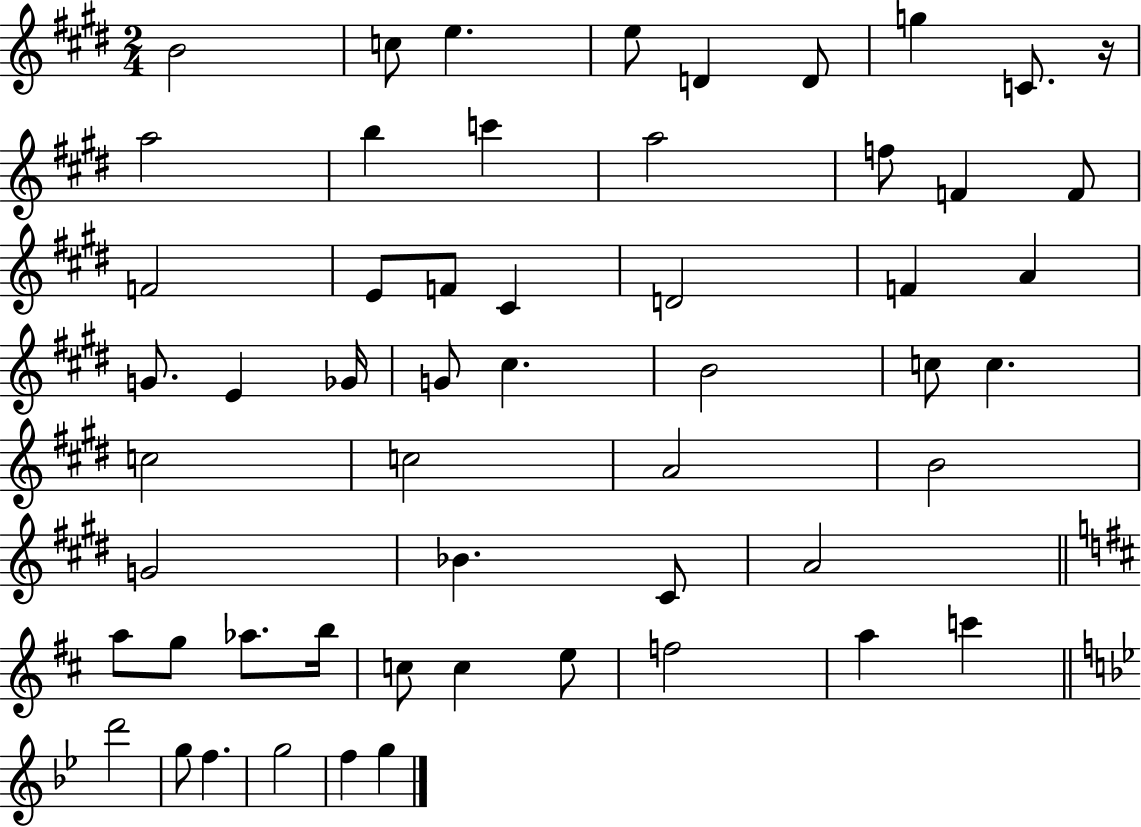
B4/h C5/e E5/q. E5/e D4/q D4/e G5/q C4/e. R/s A5/h B5/q C6/q A5/h F5/e F4/q F4/e F4/h E4/e F4/e C#4/q D4/h F4/q A4/q G4/e. E4/q Gb4/s G4/e C#5/q. B4/h C5/e C5/q. C5/h C5/h A4/h B4/h G4/h Bb4/q. C#4/e A4/h A5/e G5/e Ab5/e. B5/s C5/e C5/q E5/e F5/h A5/q C6/q D6/h G5/e F5/q. G5/h F5/q G5/q